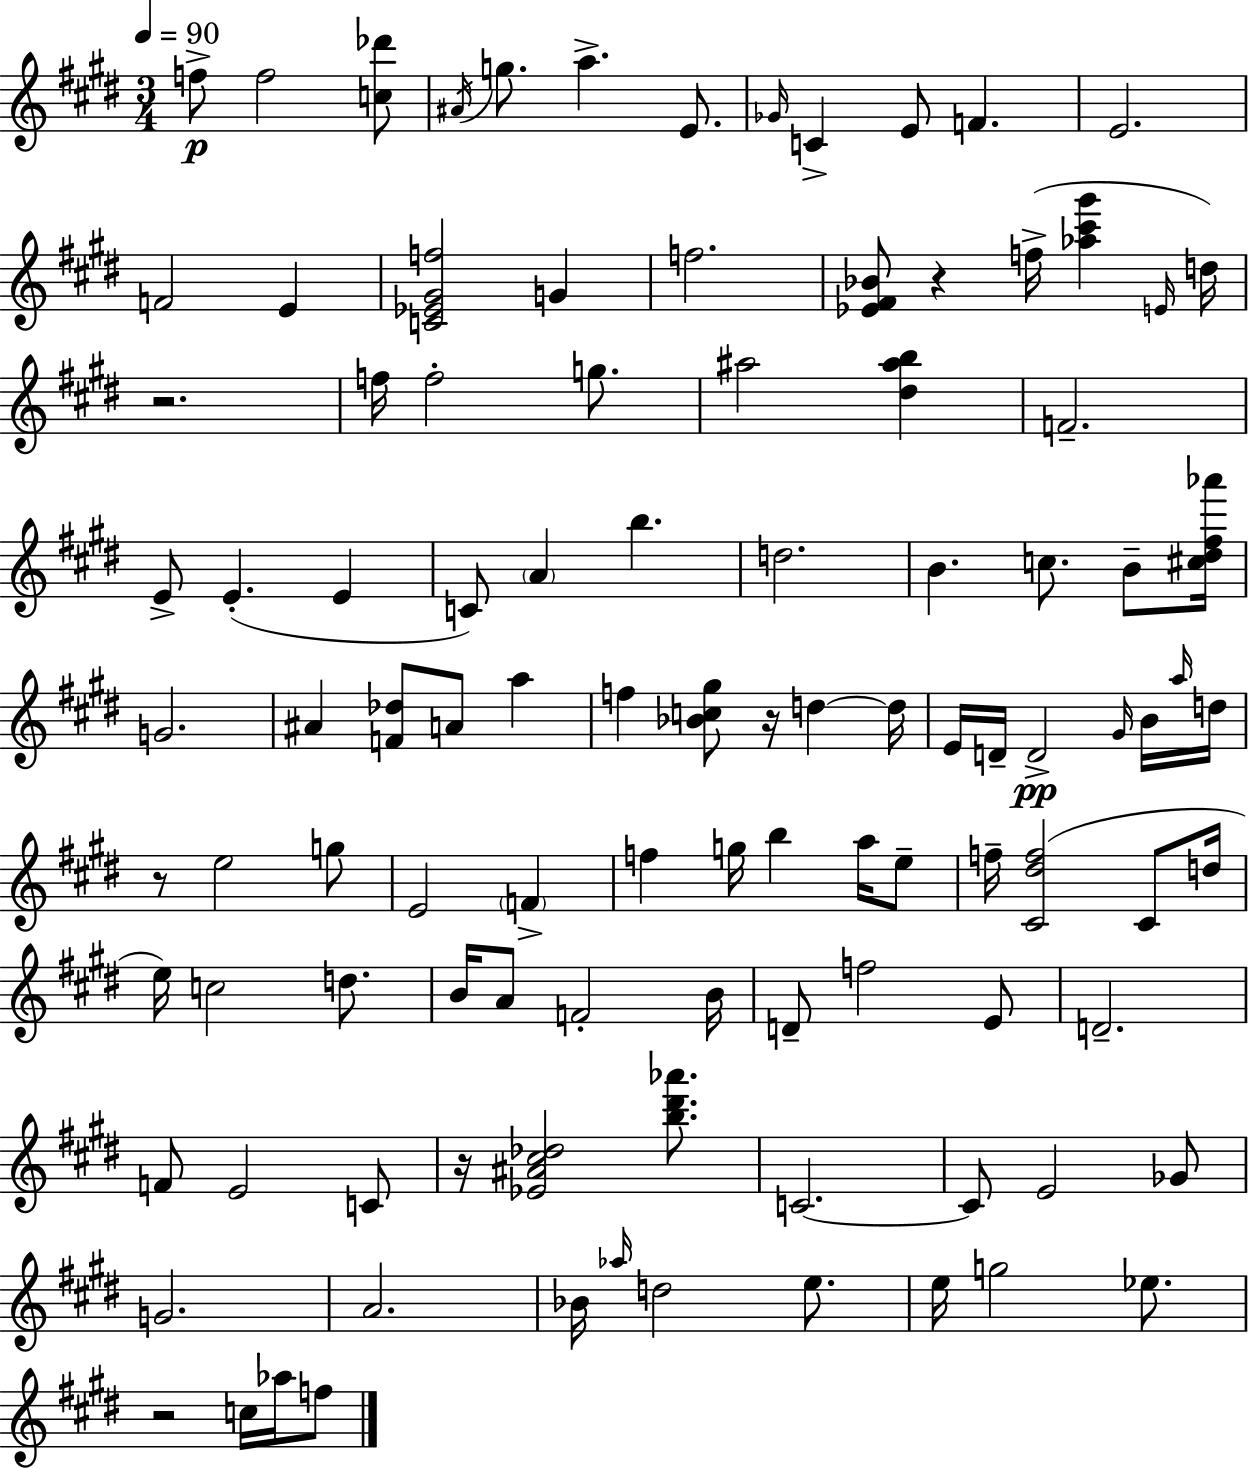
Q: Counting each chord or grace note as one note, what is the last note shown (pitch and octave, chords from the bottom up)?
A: F5